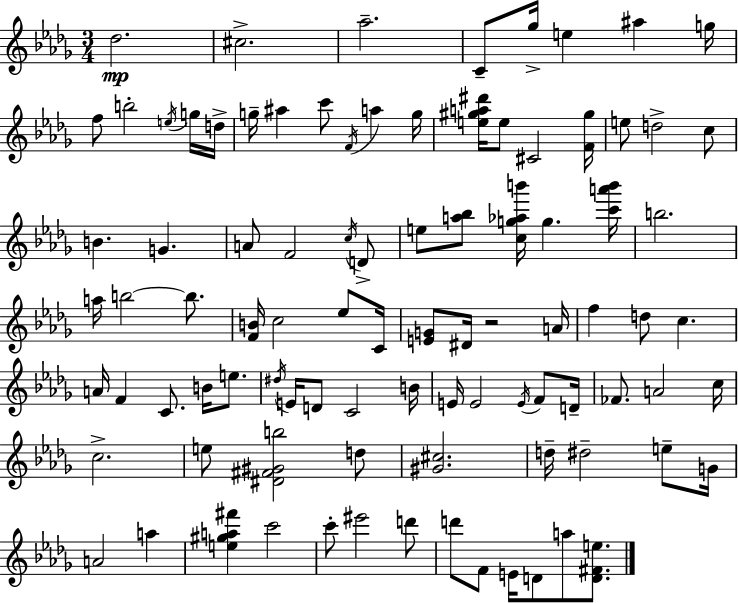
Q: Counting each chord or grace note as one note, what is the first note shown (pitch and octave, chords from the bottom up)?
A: Db5